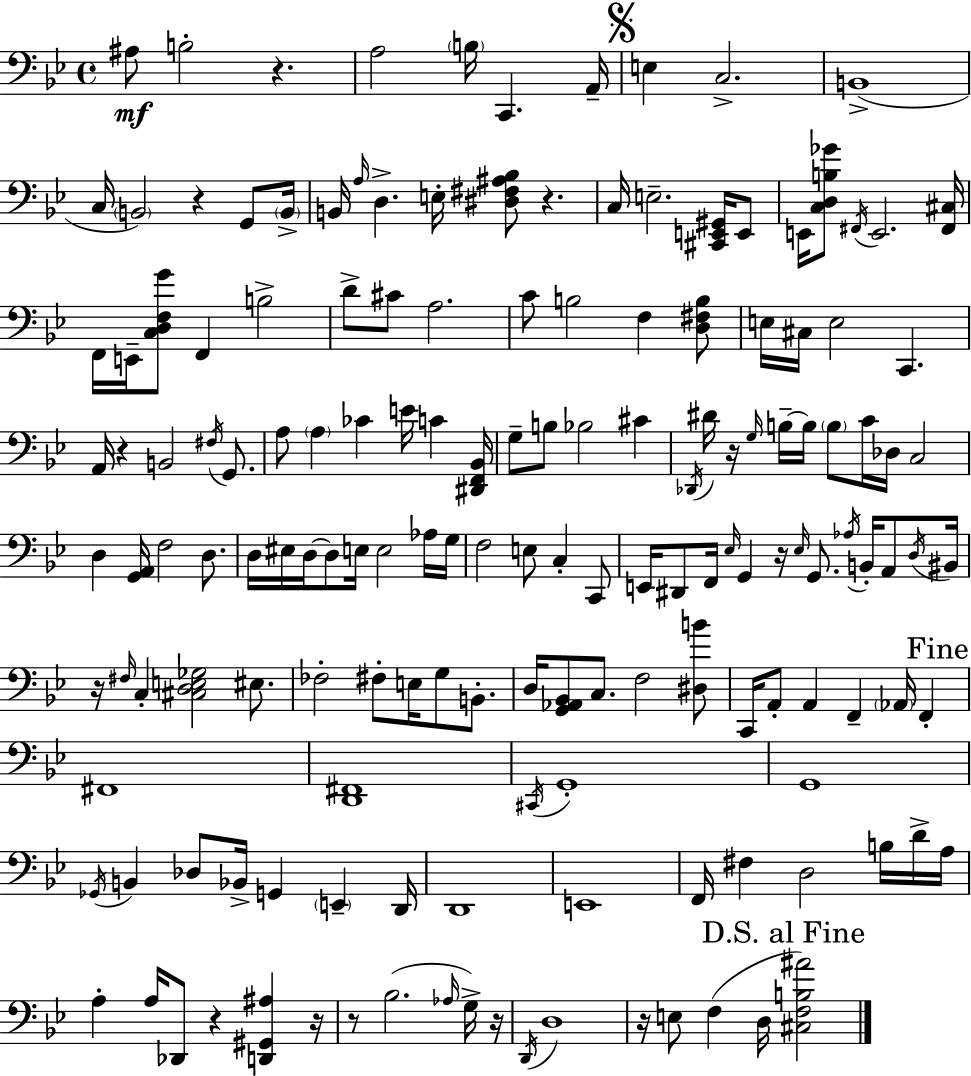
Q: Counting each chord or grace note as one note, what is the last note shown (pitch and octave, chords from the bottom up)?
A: [C#3,F3,B3,A#4]